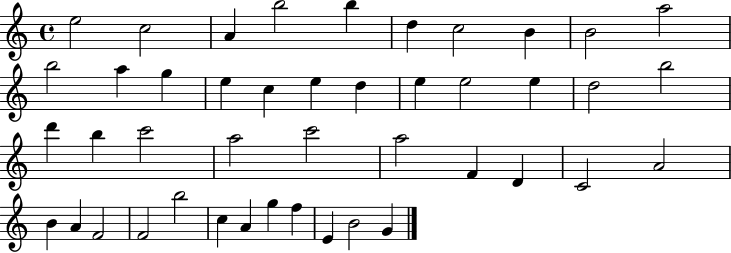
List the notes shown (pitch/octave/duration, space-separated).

E5/h C5/h A4/q B5/h B5/q D5/q C5/h B4/q B4/h A5/h B5/h A5/q G5/q E5/q C5/q E5/q D5/q E5/q E5/h E5/q D5/h B5/h D6/q B5/q C6/h A5/h C6/h A5/h F4/q D4/q C4/h A4/h B4/q A4/q F4/h F4/h B5/h C5/q A4/q G5/q F5/q E4/q B4/h G4/q